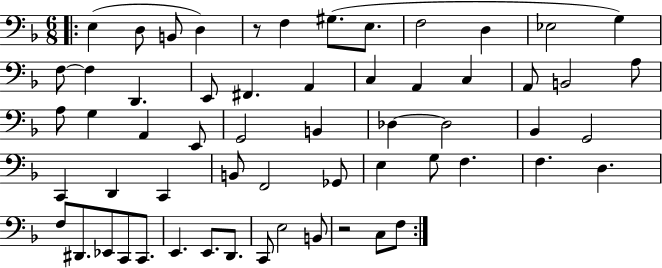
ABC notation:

X:1
T:
M:6/8
L:1/8
K:F clef=bass
|: (E,2 D, =B,, D,2) | z F,2 (^G,3/2 E,3/2 | F,4 D,2 | _E,4 G,2) |
F,- F,2 D,,3 | E,, ^F,,3 A,,2 | C,2 A,,2 C,2 | A,, =B,,4 A, |
A, G,2 A,,2 E,, | G,,4 =B,,2 | _D,2- _D,4 | B,,2 G,,4 |
C,,2 D,,2 C,,2 | =B,, F,,4 _G,, | E,2 G, F,3 | F,3 D,3 |
F, ^D,,3/2 _E,, C,, C,,3/2 | E,,3 E,,3/2 D,,3/2 | C,, E,4 =B,, | z4 C, F, :|